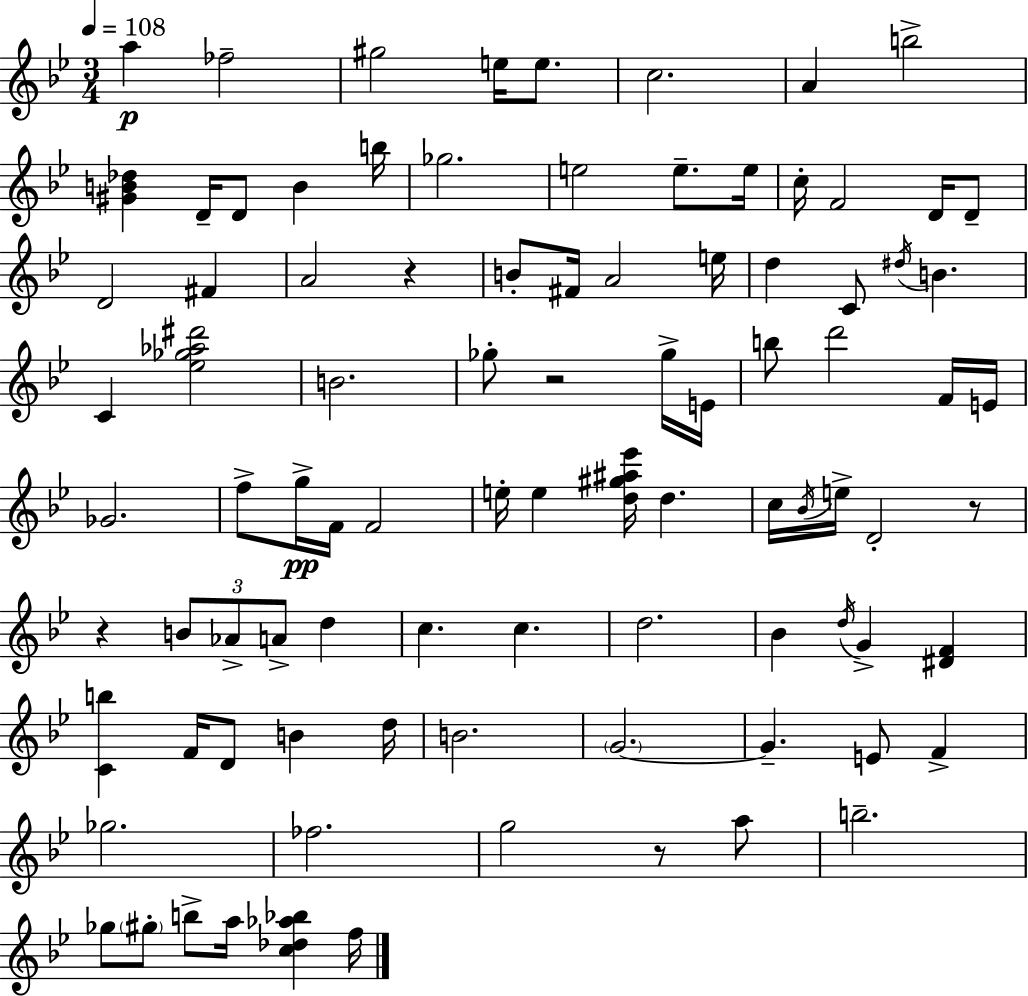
A5/q Fb5/h G#5/h E5/s E5/e. C5/h. A4/q B5/h [G#4,B4,Db5]/q D4/s D4/e B4/q B5/s Gb5/h. E5/h E5/e. E5/s C5/s F4/h D4/s D4/e D4/h F#4/q A4/h R/q B4/e F#4/s A4/h E5/s D5/q C4/e {D#5/s} B4/q. C4/q [Eb5,Gb5,Ab5,D#6]/h B4/h. Gb5/e R/h Gb5/s E4/s B5/e D6/h F4/s E4/s Gb4/h. F5/e G5/s F4/s F4/h E5/s E5/q [D5,G#5,A#5,Eb6]/s D5/q. C5/s {Bb4/s} E5/s D4/h R/e R/q 3(B4/e Ab4/e A4/e) D5/q C5/q. C5/q. D5/h. Bb4/q {D5/s} G4/q [D#4,F4]/q [C4,B5]/q F4/s D4/e B4/q D5/s B4/h. G4/h. G4/q. E4/e F4/q Gb5/h. Fb5/h. G5/h R/e A5/e B5/h. Gb5/e G#5/e B5/e A5/s [C5,Db5,Ab5,Bb5]/q F5/s